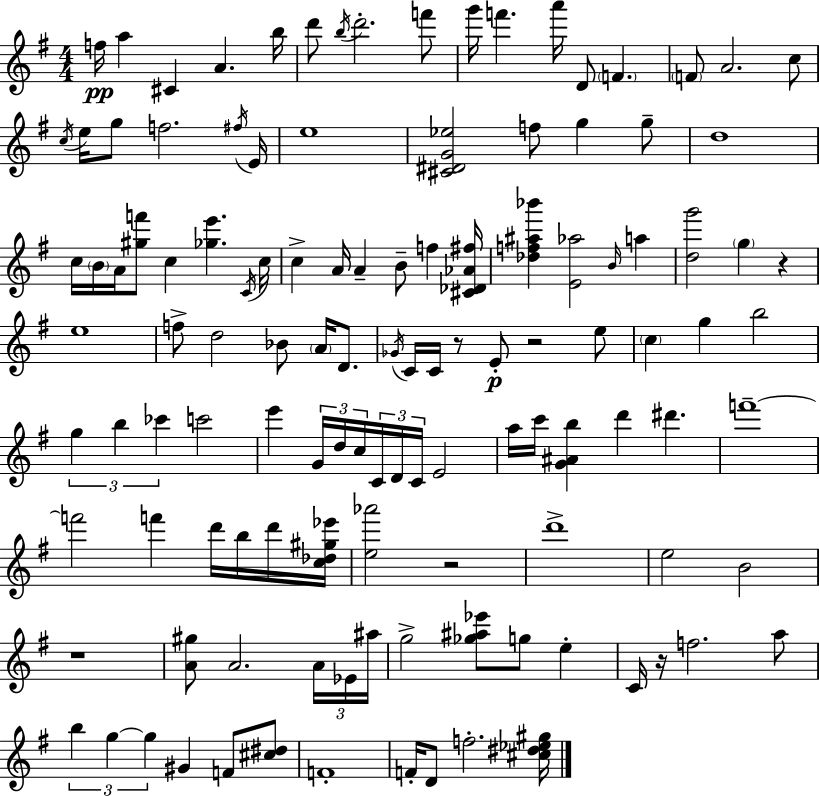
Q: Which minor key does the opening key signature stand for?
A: E minor